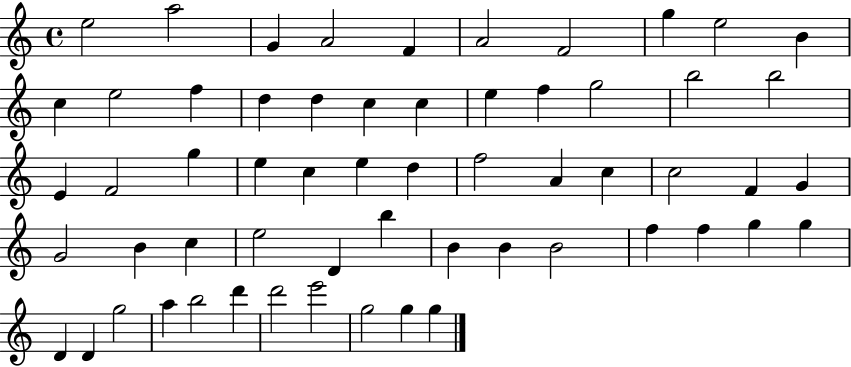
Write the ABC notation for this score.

X:1
T:
M:C
L:1/8
K:C
e4 a4 | G2 A4 F2 | A4 F4 | g2 e4 B2 |
c2 e4 f2 | d2 d2 c2 c2 | e2 f2 g4 | b4 b4 |
E2 F4 g2 | e2 c2 e2 d2 | f4 A2 c2 | c4 F2 G2 |
G4 B2 c2 | e4 D2 b2 | B2 B2 B4 | f2 f2 g2 g2 |
D2 D2 g4 | a2 b4 d'2 | d'4 e'4 | g4 g2 g2 |]